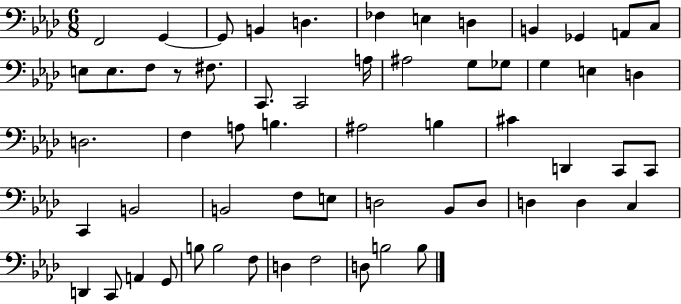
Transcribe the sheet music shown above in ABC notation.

X:1
T:
M:6/8
L:1/8
K:Ab clef=bass
F,,4 G,,2- | G,, =B,,2 =D,3 | _F,2 =E,2 =D,2 | =B,,2 _G,,2 =A,, C, |
=E, =E,3/2 F, z ^F,3/2 | C,,3/2 C,,4 =A,/2 | ^A,4 G, _G, | G,2 =E,2 =D,2 |
=D,6 | F,2 =A, =B,3 | ^A,4 =B,2 | ^C2 =D,,2 =C,, =C,, |
C,,2 =B,,4 | =B,,4 F, =E, | =D,4 B,, =D, | =D,2 =D,2 C,2 |
=D,,2 C,, =A,,2 G,, | =B, =B,4 F, | =D,2 F,4 | =D, =B,4 =B, |]